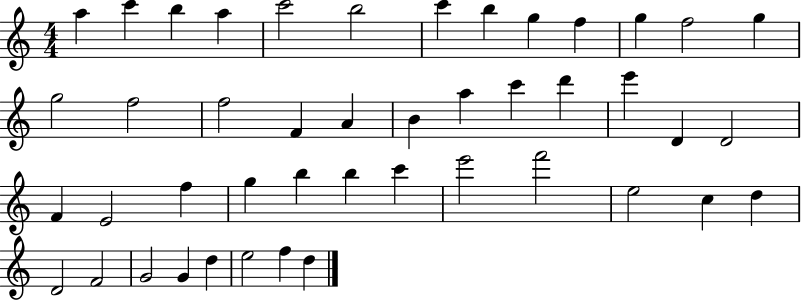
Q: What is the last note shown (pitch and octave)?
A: D5